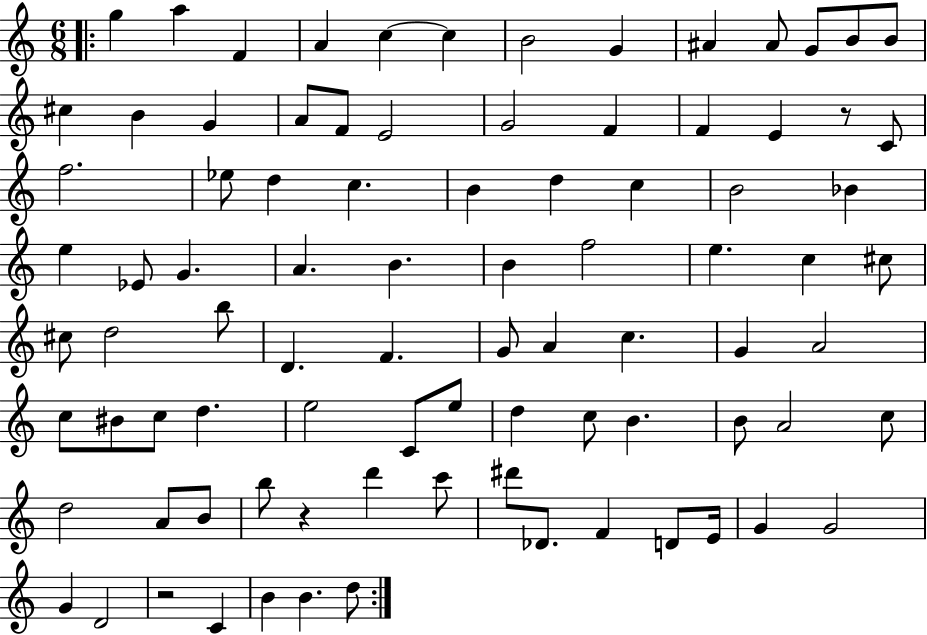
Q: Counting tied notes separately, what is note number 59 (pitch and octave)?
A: C4